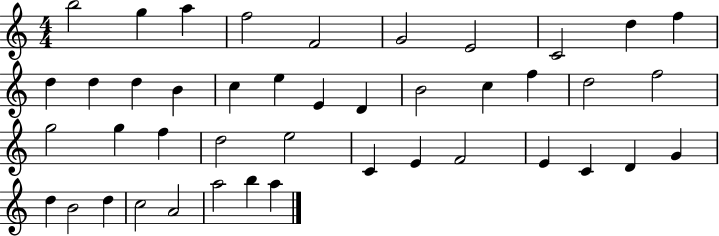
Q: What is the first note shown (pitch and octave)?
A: B5